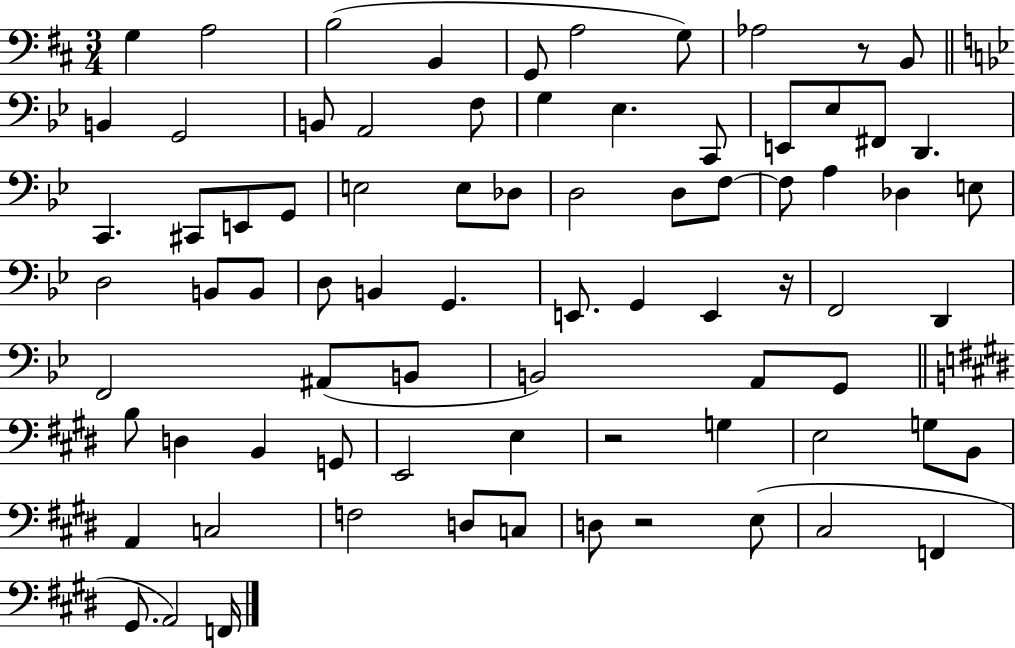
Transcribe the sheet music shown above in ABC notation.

X:1
T:
M:3/4
L:1/8
K:D clef=bass
G,2 A,4 | (B,4 B,,2 | G,, A,4 G,) | _A,4 z B,, ||
K:Gm clef=bass
=B,,2 G,,4 | =B,, A,,4 F, | G,2 E,3 C,, | =E,, _E, ^F,, D,,3 |
C,,3 ^C,, =E,, G,, | =E,4 =E, _D, | D,4 D, F,- | F, A,2 _D,2 =E, |
D,4 =B,, =B,, | D, =B,,2 G,,3 | =E,,3/2 G,,2 =E,,2 z/2 | F,,4 D,,2 |
F,,4 (^A,, =B,, | =B,,4) A,, G,, ||
K:E clef=bass
B, =D,2 B,,2 =G,, | E,,4 E,2 | z4 =G,2 | E,4 =G, B,, |
A,,2 =C,4 | =F,4 =D, =C, | =D, z4 (E, | C,4 =F,,2 |
G,,3/2 A,,4) =F,,/2 |]